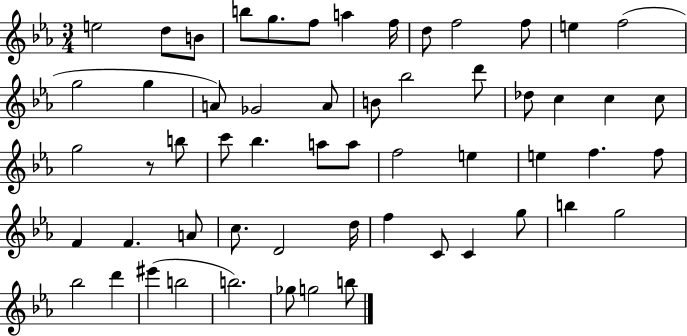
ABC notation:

X:1
T:
M:3/4
L:1/8
K:Eb
=e4 d =B | =b g3/2 f =a2 f/2 | d f4 f | =e2 (f4 |
g4 g2 | =A) _G4 =A | =B _b4 d' | _d c2 c2 c |
g4 z =b | c' b3 =a =a | f4 =e2 | =e2 f3 f |
F2 F3 =A | c3/2 D4 d/2 | f2 C C2 g | =b2 g4 |
b4 d'2 | (^e'2 =b4 | =b6) | _g =g4 =b |]